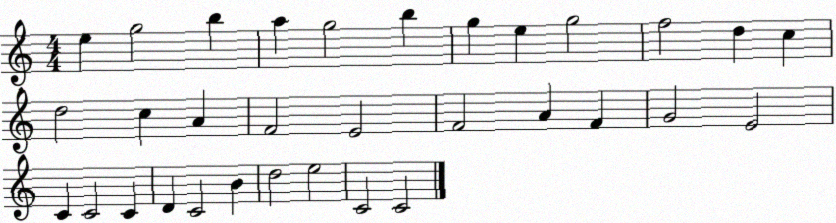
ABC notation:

X:1
T:
M:4/4
L:1/8
K:C
e2 g4 b2 | a2 g4 b2 | g2 e2 g4 | f4 d2 c2 |
d4 c2 A2 | F4 E4 | F4 A2 F2 | G4 E4 |
C2 C4 C2 | D2 C4 B2 | d4 e4 | C4 C4 |]